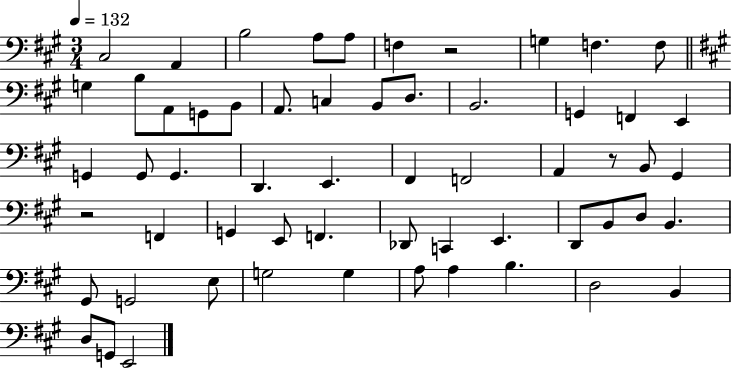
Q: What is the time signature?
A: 3/4